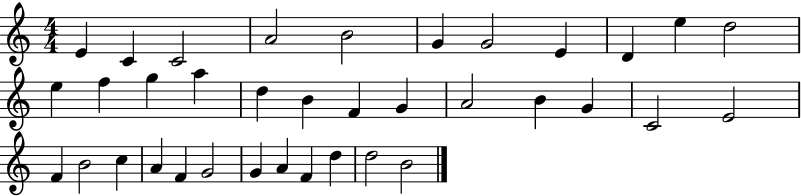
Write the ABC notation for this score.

X:1
T:
M:4/4
L:1/8
K:C
E2 C2 C4 | A4 B4 | G2 G4 E2 | D2 e2 d4 |
e2 f2 g2 a2 | d2 B2 F2 G2 | A4 B2 G2 | C4 E4 |
F2 B4 c2 | A2 F2 G4 | G2 A2 F2 d2 | d4 B4 |]